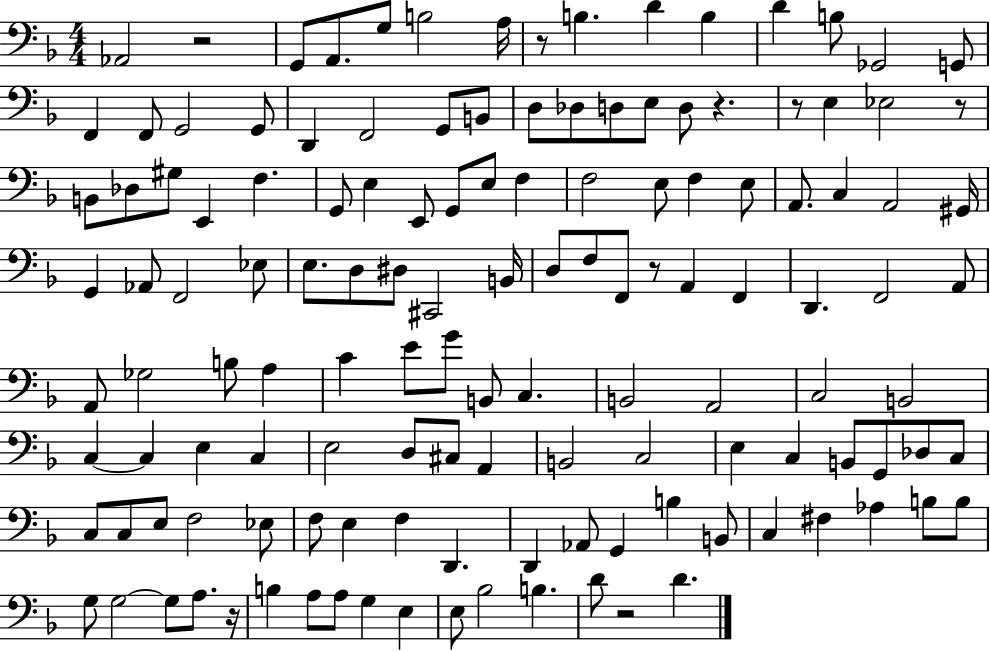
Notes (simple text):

Ab2/h R/h G2/e A2/e. G3/e B3/h A3/s R/e B3/q. D4/q B3/q D4/q B3/e Gb2/h G2/e F2/q F2/e G2/h G2/e D2/q F2/h G2/e B2/e D3/e Db3/e D3/e E3/e D3/e R/q. R/e E3/q Eb3/h R/e B2/e Db3/e G#3/e E2/q F3/q. G2/e E3/q E2/e G2/e E3/e F3/q F3/h E3/e F3/q E3/e A2/e. C3/q A2/h G#2/s G2/q Ab2/e F2/h Eb3/e E3/e. D3/e D#3/e C#2/h B2/s D3/e F3/e F2/e R/e A2/q F2/q D2/q. F2/h A2/e A2/e Gb3/h B3/e A3/q C4/q E4/e G4/e B2/e C3/q. B2/h A2/h C3/h B2/h C3/q C3/q E3/q C3/q E3/h D3/e C#3/e A2/q B2/h C3/h E3/q C3/q B2/e G2/e Db3/e C3/e C3/e C3/e E3/e F3/h Eb3/e F3/e E3/q F3/q D2/q. D2/q Ab2/e G2/q B3/q B2/e C3/q F#3/q Ab3/q B3/e B3/e G3/e G3/h G3/e A3/e. R/s B3/q A3/e A3/e G3/q E3/q E3/e Bb3/h B3/q. D4/e R/h D4/q.